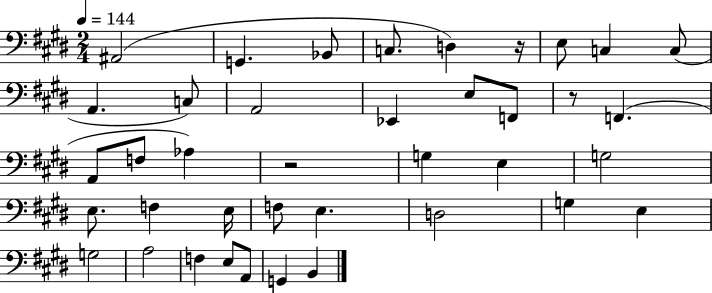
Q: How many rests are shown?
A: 3